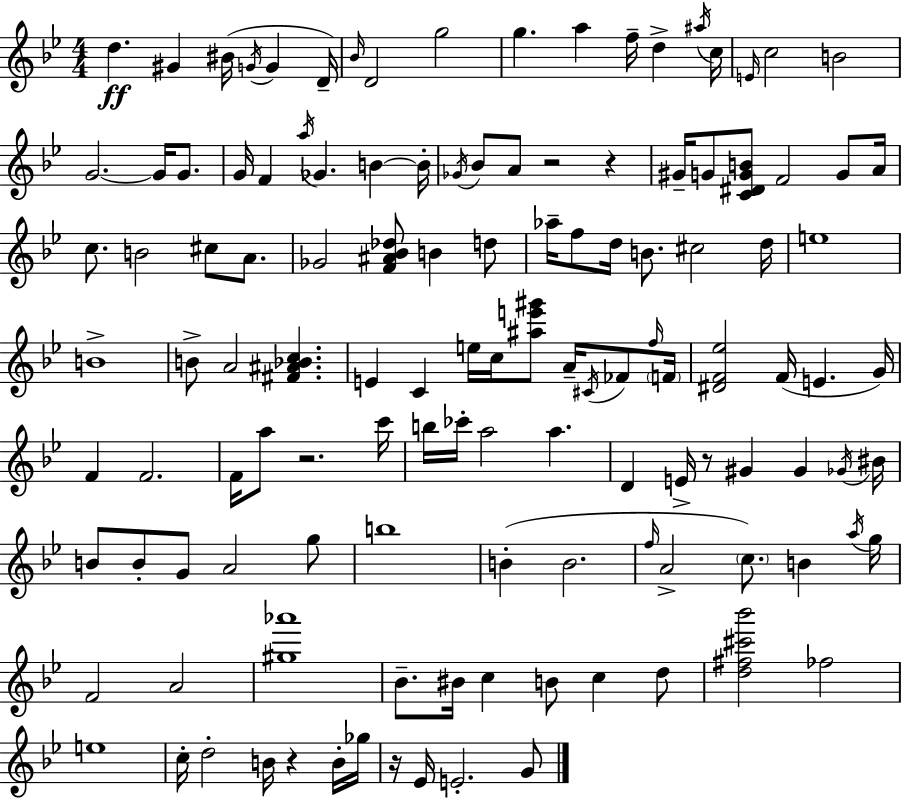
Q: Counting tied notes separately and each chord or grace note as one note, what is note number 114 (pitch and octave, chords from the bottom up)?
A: B4